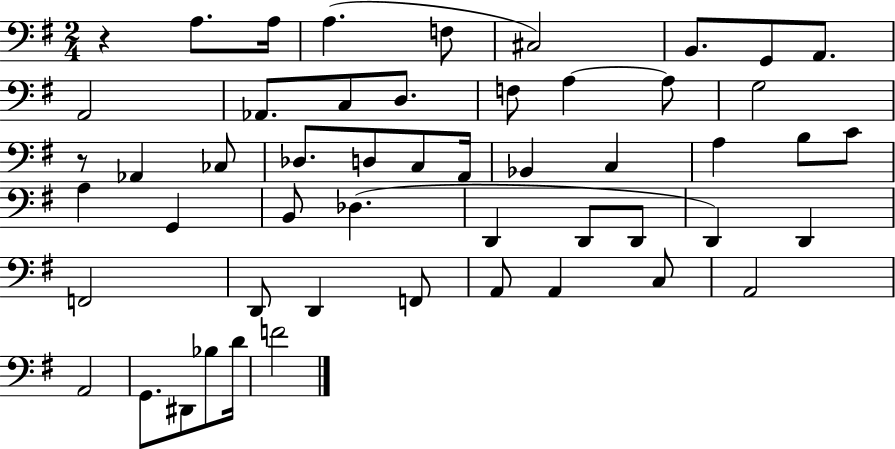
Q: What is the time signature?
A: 2/4